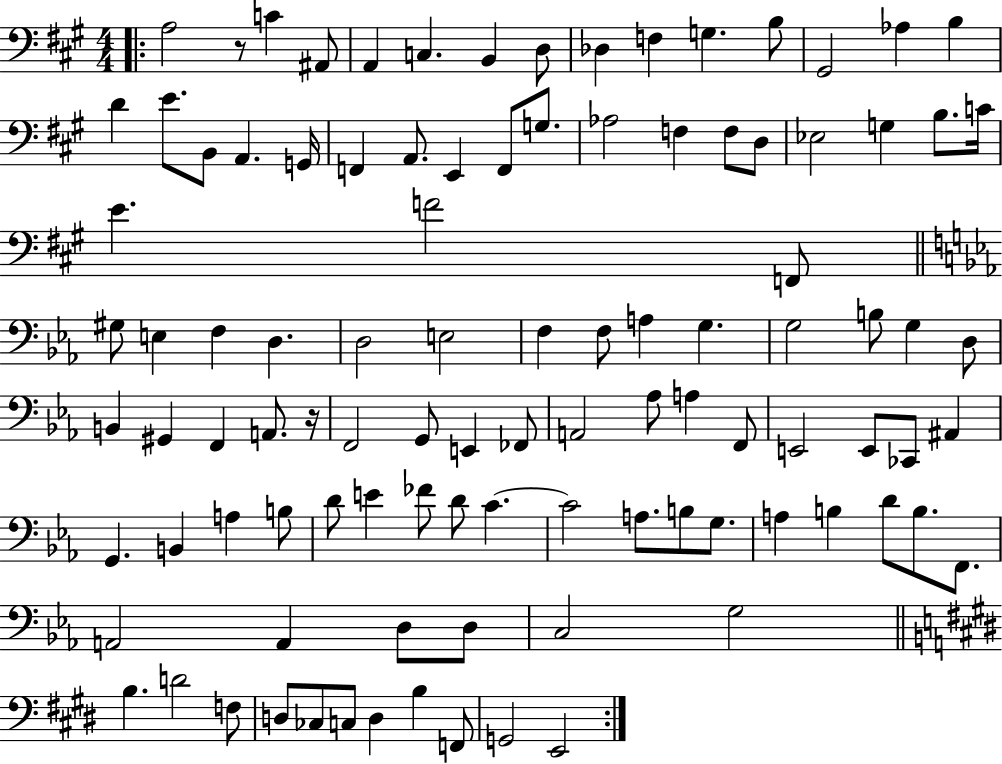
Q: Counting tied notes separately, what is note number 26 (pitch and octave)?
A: F3